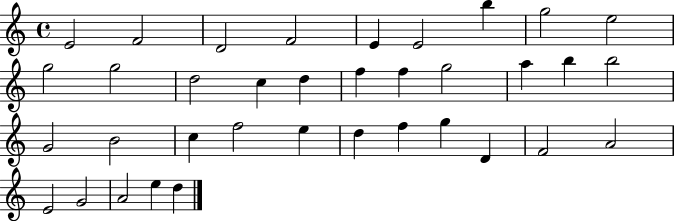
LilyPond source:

{
  \clef treble
  \time 4/4
  \defaultTimeSignature
  \key c \major
  e'2 f'2 | d'2 f'2 | e'4 e'2 b''4 | g''2 e''2 | \break g''2 g''2 | d''2 c''4 d''4 | f''4 f''4 g''2 | a''4 b''4 b''2 | \break g'2 b'2 | c''4 f''2 e''4 | d''4 f''4 g''4 d'4 | f'2 a'2 | \break e'2 g'2 | a'2 e''4 d''4 | \bar "|."
}